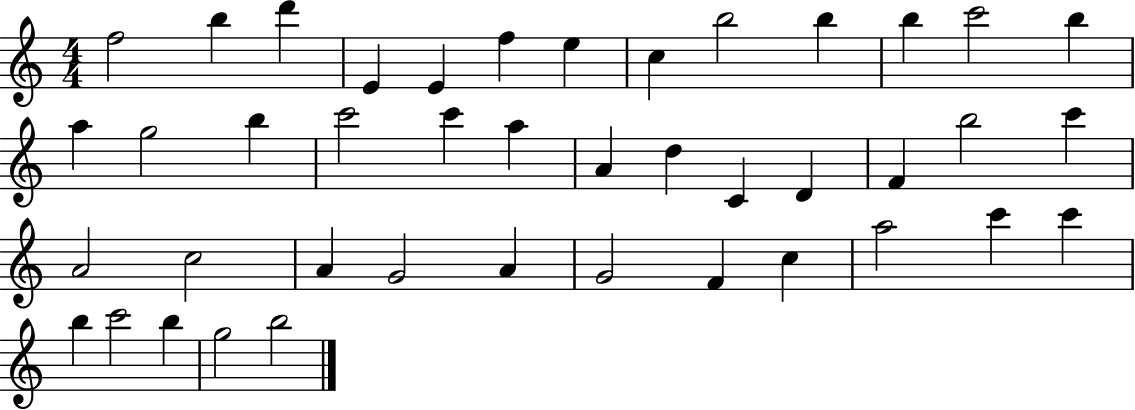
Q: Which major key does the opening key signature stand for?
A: C major